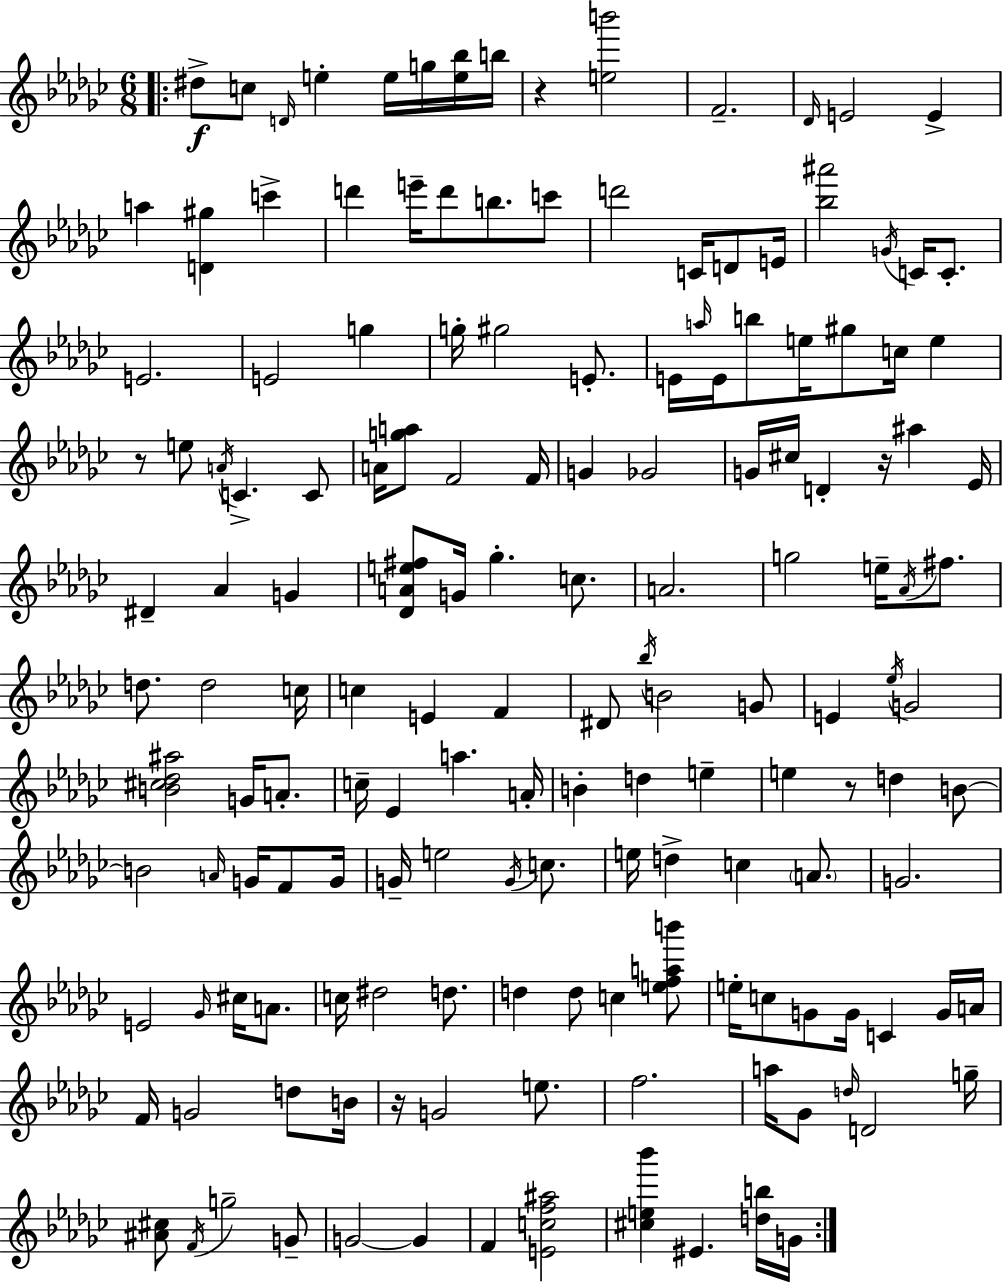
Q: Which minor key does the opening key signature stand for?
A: Eb minor